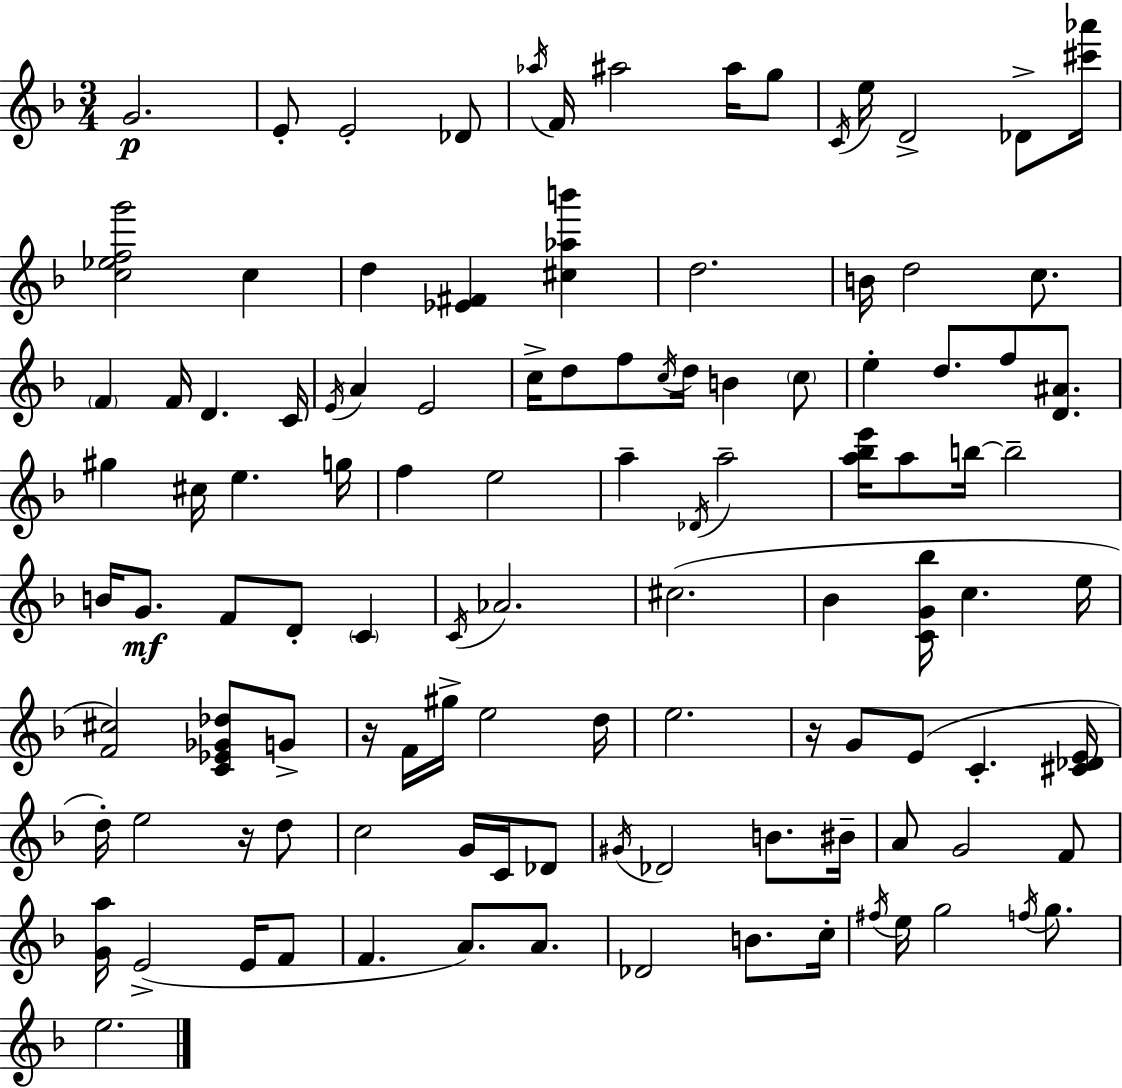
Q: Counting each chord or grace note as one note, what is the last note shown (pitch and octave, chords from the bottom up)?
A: E5